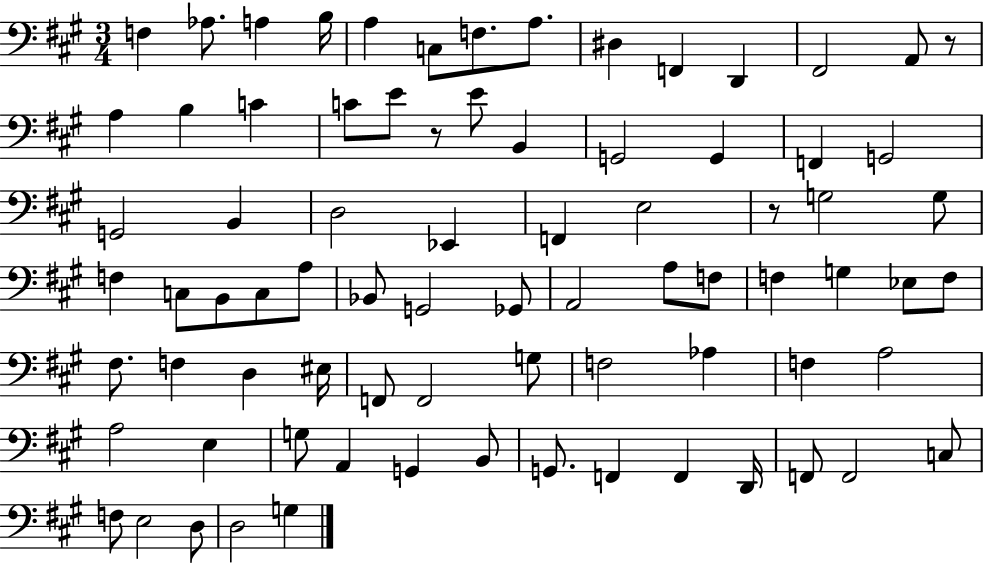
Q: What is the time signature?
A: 3/4